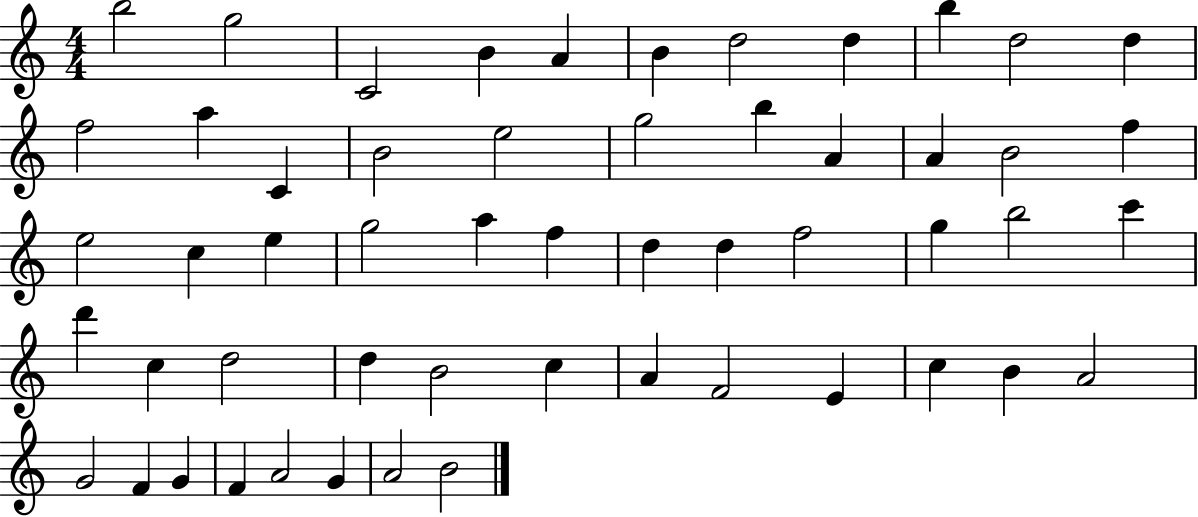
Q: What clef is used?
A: treble